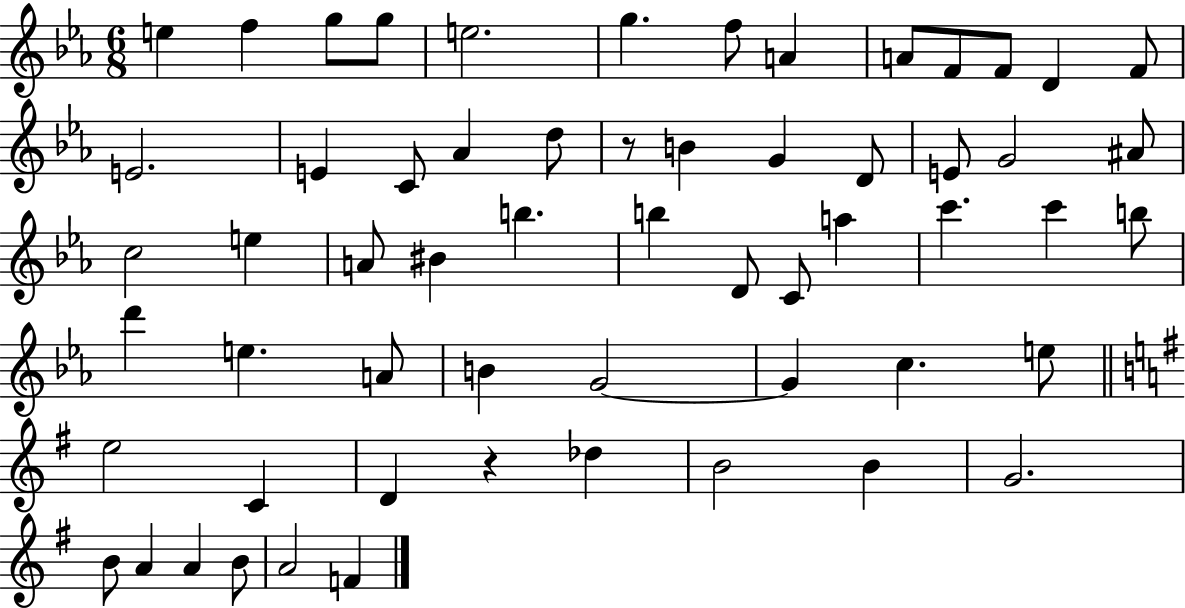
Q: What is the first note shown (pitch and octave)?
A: E5